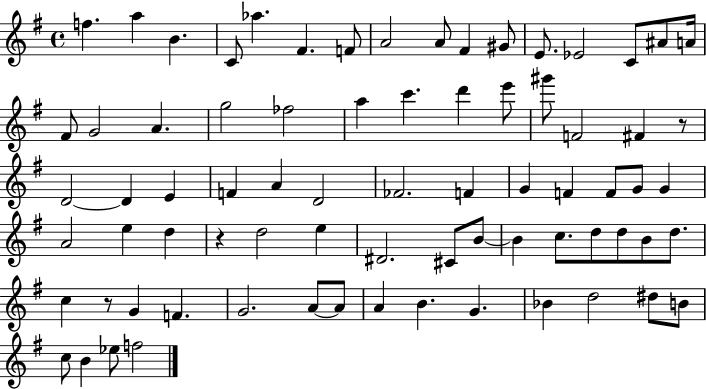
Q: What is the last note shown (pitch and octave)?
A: F5